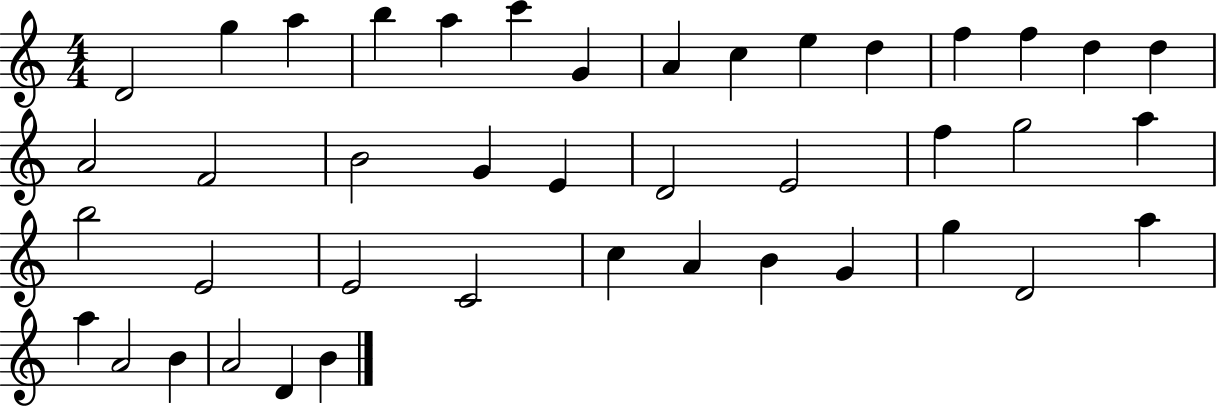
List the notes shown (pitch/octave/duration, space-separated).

D4/h G5/q A5/q B5/q A5/q C6/q G4/q A4/q C5/q E5/q D5/q F5/q F5/q D5/q D5/q A4/h F4/h B4/h G4/q E4/q D4/h E4/h F5/q G5/h A5/q B5/h E4/h E4/h C4/h C5/q A4/q B4/q G4/q G5/q D4/h A5/q A5/q A4/h B4/q A4/h D4/q B4/q